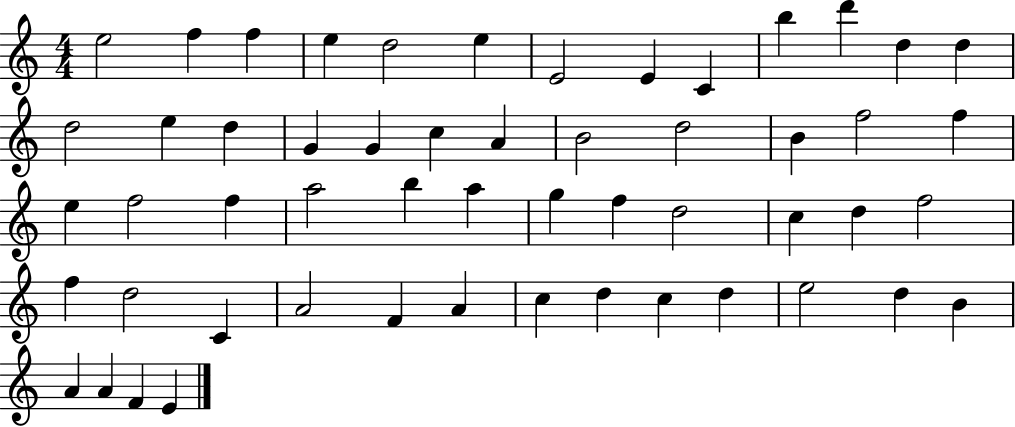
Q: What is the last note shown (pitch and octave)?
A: E4